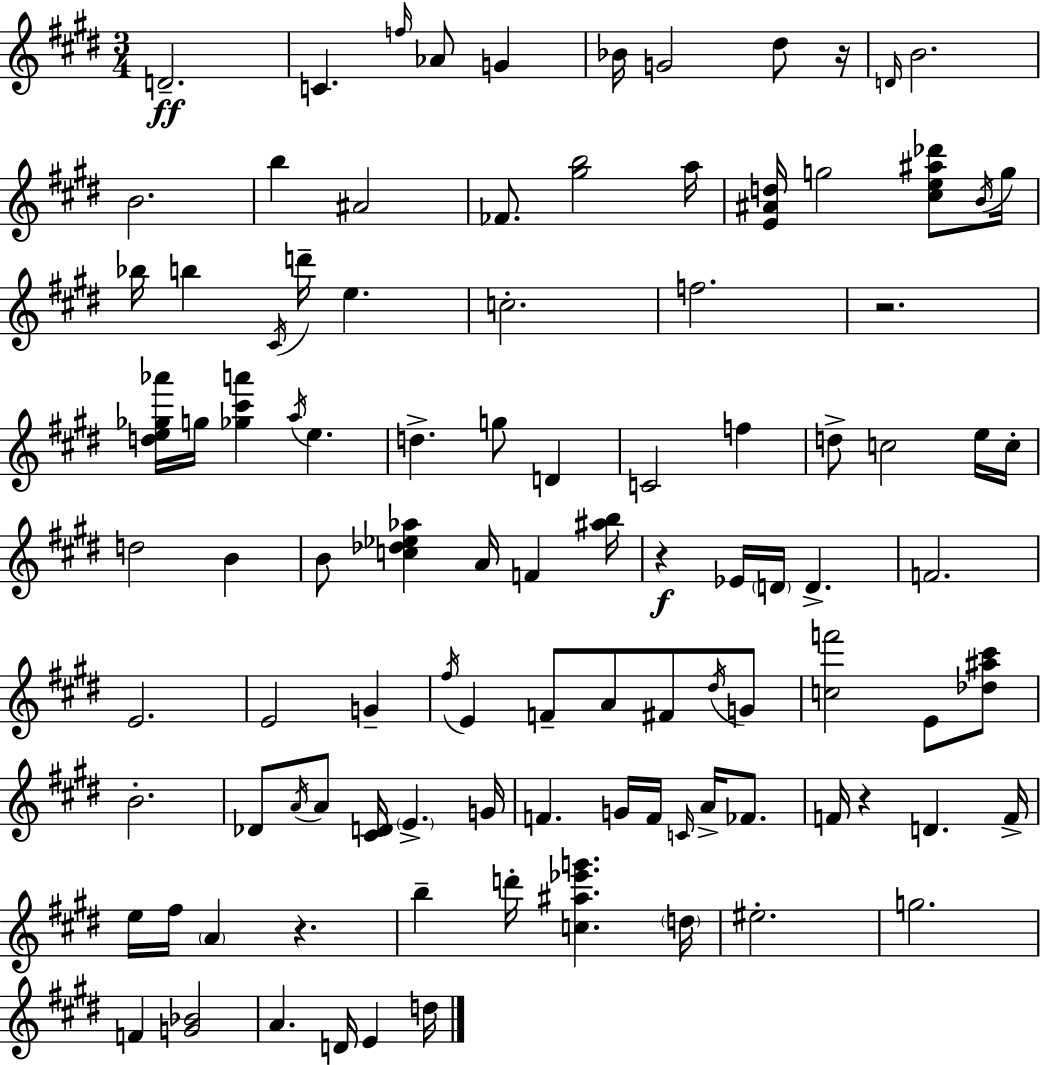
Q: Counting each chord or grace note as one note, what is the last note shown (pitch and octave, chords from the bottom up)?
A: D5